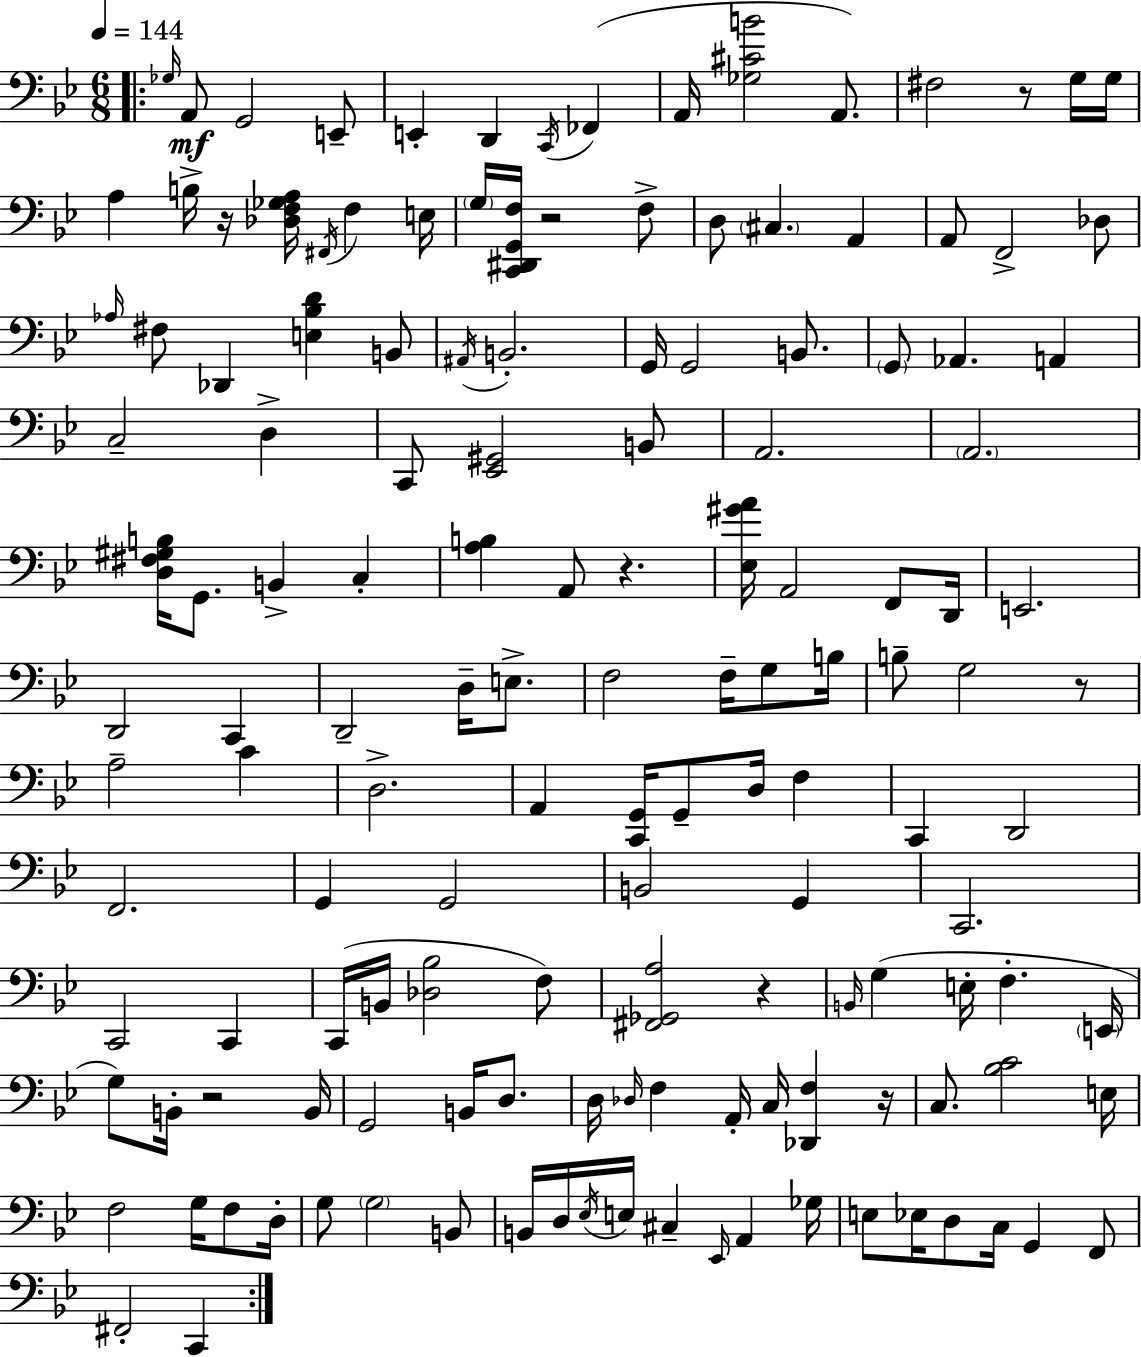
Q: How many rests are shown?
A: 8